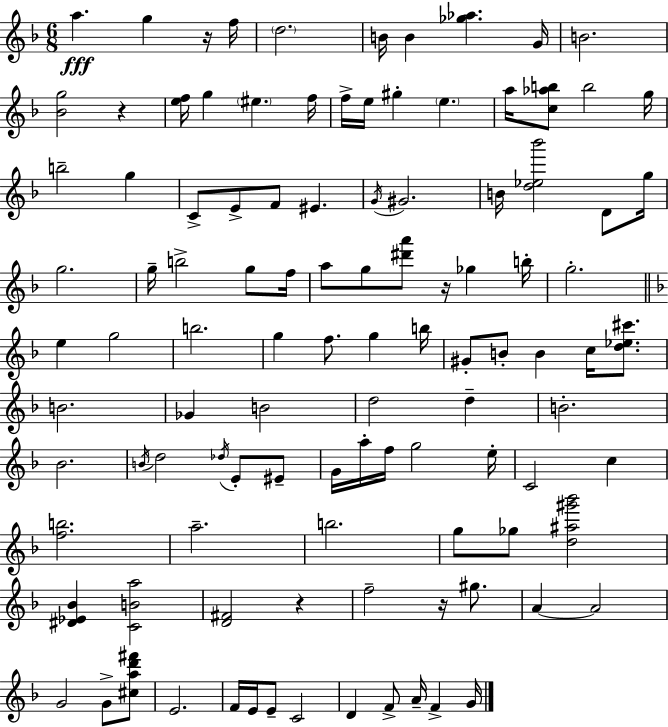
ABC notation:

X:1
T:
M:6/8
L:1/8
K:Dm
!fff!a3 g2 z/2 f/2 | d6 | =B/2 =B2 [_g_a]3 =G/2 | =B6 |
[Bg]4 z2 | [ef]/2 g2 ^e3 f/2 | !accent!f/2 e/2 .^g2 e3 | a/2 [c_a=b] =b4 g/2 |
!tenuto!=b4 g2 | !accent!C !accent!E F ^E3 | {/G/2} ^G6 | =B/2 [d_e_b']4 D g/2 |
g6 | !tenuto!g/2 !accent!=b4 g f/2 | a g [^d'a'] z/2 _g2 .=b/2 | .g6 ||
K:F
e2 g4 | =b6 | g2 f3/2 g2 =b/2 | .^G .=B =B2 c/2 [d_e^c']3/2 |
=B6 | _G2 =B4 | d4 !tenuto!d2 | .=B6 |
B6 | {/=B/2} d4 {/_d/2} .E !tenuto!^E | G/2 .a/2 f/2 g4 .e/2 | C4 c2 |
[f=b]6 | !tenuto!a6 | =b6 | g _g [d^a^g'b']4 |
[^D_EB]2 [C=Ba]4 | [D^F]4 z2 | !tenuto!f4 z/2 ^g3/2 | A2- A4 |
G4 !accent!G [^cad'^f'] | E6 | F/2 E/2 !tenuto!E C4 | D2 !accent!F !tenuto!A/2 !accent!F2 G/2 |]